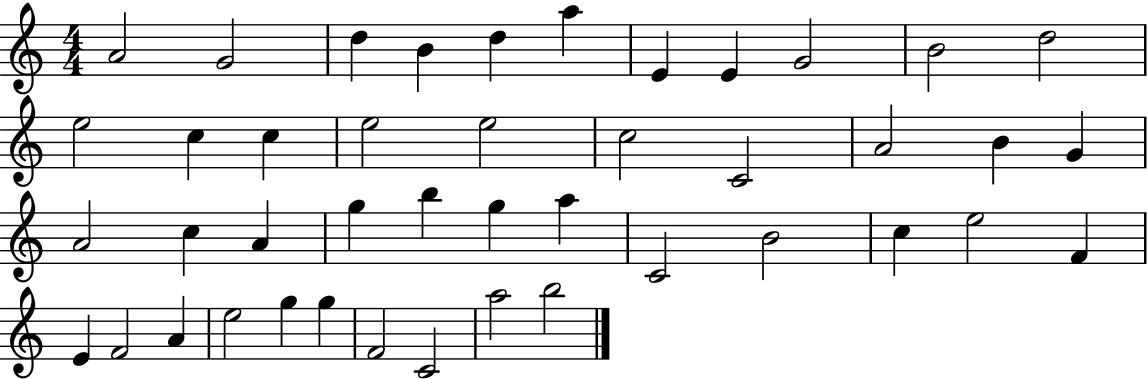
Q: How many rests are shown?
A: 0